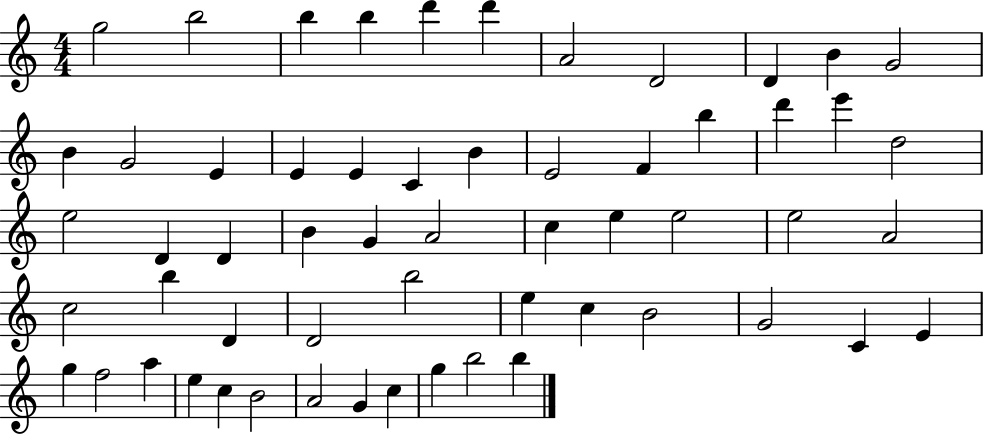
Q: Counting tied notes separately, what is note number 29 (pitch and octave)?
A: G4